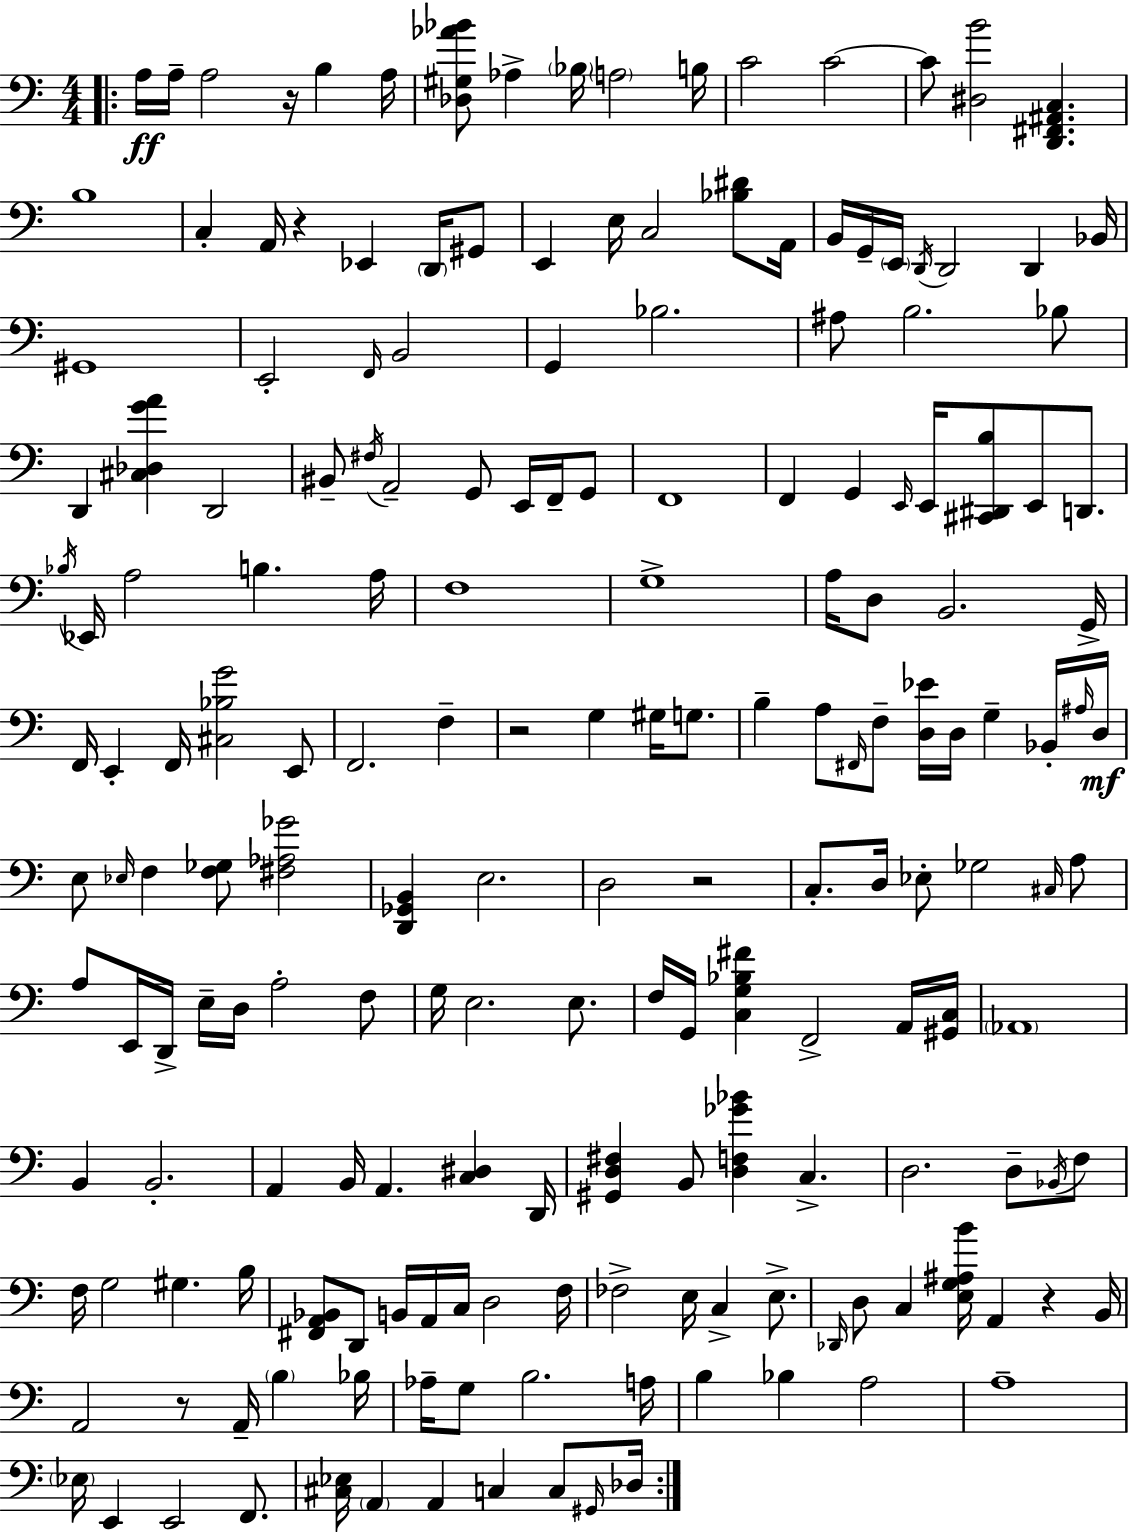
A3/s A3/s A3/h R/s B3/q A3/s [Db3,G#3,Ab4,Bb4]/e Ab3/q Bb3/s A3/h B3/s C4/h C4/h C4/e [D#3,B4]/h [D2,F#2,A#2,C3]/q. B3/w C3/q A2/s R/q Eb2/q D2/s G#2/e E2/q E3/s C3/h [Bb3,D#4]/e A2/s B2/s G2/s E2/s {D2/s} D2/h D2/q Bb2/s G#2/w E2/h {F2/s} B2/h G2/q Bb3/h. A#3/e B3/h. Bb3/e D2/q [C#3,Db3,G4,A4]/q D2/h B#2/e {F#3/s} A2/h G2/e E2/s F2/s G2/e F2/w F2/q G2/q {E2/s} E2/s [C#2,D#2,B3]/e E2/e D2/e. {Bb3/s} Eb2/s A3/h B3/q. A3/s F3/w G3/w A3/s D3/e B2/h. G2/s F2/s E2/q F2/s [C#3,Bb3,G4]/h E2/e F2/h. F3/q R/h G3/q G#3/s G3/e. B3/q A3/e {F#2/s} F3/e [D3,Eb4]/s D3/s G3/q Bb2/s {A#3/s} D3/s E3/e {Eb3/s} F3/q [F3,Gb3]/e [F#3,Ab3,Gb4]/h [D2,Gb2,B2]/q E3/h. D3/h R/h C3/e. D3/s Eb3/e Gb3/h {C#3/s} A3/e A3/e E2/s D2/s E3/s D3/s A3/h F3/e G3/s E3/h. E3/e. F3/s G2/s [C3,G3,Bb3,F#4]/q F2/h A2/s [G#2,C3]/s Ab2/w B2/q B2/h. A2/q B2/s A2/q. [C3,D#3]/q D2/s [G#2,D3,F#3]/q B2/e [D3,F3,Gb4,Bb4]/q C3/q. D3/h. D3/e {Bb2/s} F3/e F3/s G3/h G#3/q. B3/s [F#2,A2,Bb2]/e D2/e B2/s A2/s C3/s D3/h F3/s Fb3/h E3/s C3/q E3/e. {Db2/s} D3/e C3/q [E3,G3,A#3,B4]/s A2/q R/q B2/s A2/h R/e A2/s B3/q Bb3/s Ab3/s G3/e B3/h. A3/s B3/q Bb3/q A3/h A3/w Eb3/s E2/q E2/h F2/e. [C#3,Eb3]/s A2/q A2/q C3/q C3/e {G#2/s} Db3/s